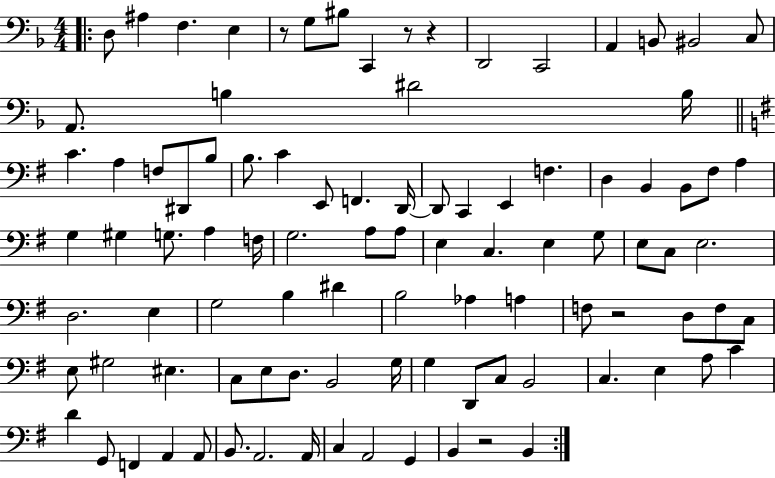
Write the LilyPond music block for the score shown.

{
  \clef bass
  \numericTimeSignature
  \time 4/4
  \key f \major
  \repeat volta 2 { \bar ".|:" d8 ais4 f4. e4 | r8 g8 bis8 c,4 r8 r4 | d,2 c,2 | a,4 b,8 bis,2 c8 | \break a,8. b4 dis'2 b16 | \bar "||" \break \key g \major c'4. a4 f8 dis,8 b8 | b8. c'4 e,8 f,4. d,16~ | d,8 c,4 e,4 f4. | d4 b,4 b,8 fis8 a4 | \break g4 gis4 g8. a4 f16 | g2. a8 a8 | e4 c4. e4 g8 | e8 c8 e2. | \break d2. e4 | g2 b4 dis'4 | b2 aes4 a4 | f8 r2 d8 f8 c8 | \break e8 gis2 eis4. | c8 e8 d8. b,2 g16 | g4 d,8 c8 b,2 | c4. e4 a8 c'4 | \break d'4 g,8 f,4 a,4 a,8 | b,8. a,2. a,16 | c4 a,2 g,4 | b,4 r2 b,4 | \break }
}